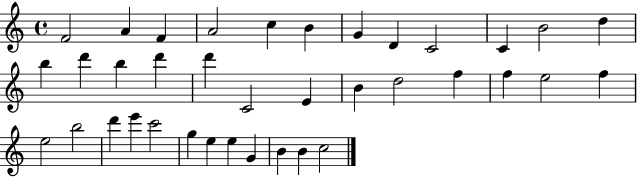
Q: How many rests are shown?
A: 0